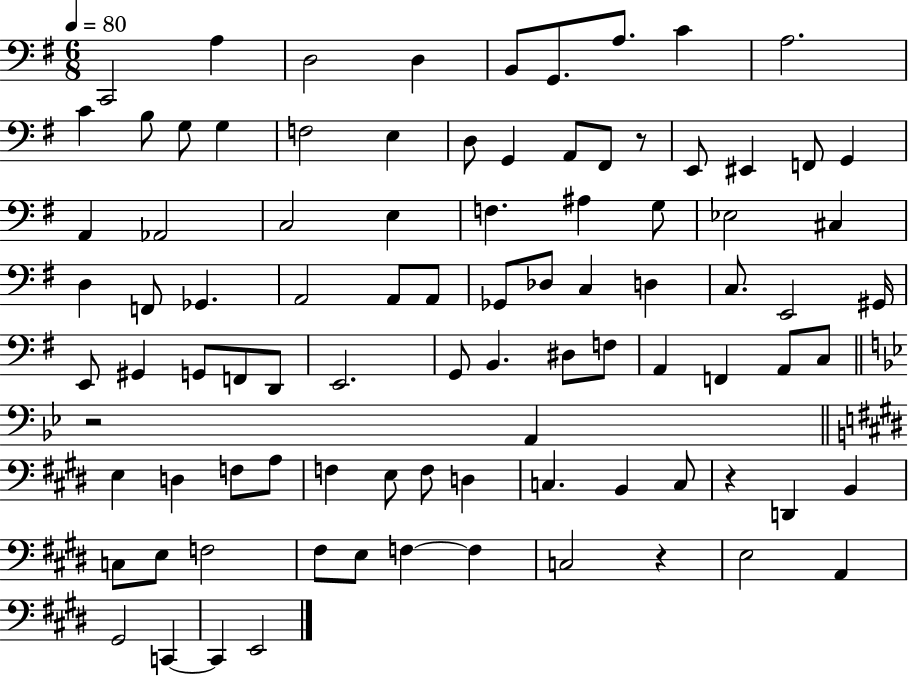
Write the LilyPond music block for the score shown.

{
  \clef bass
  \numericTimeSignature
  \time 6/8
  \key g \major
  \tempo 4 = 80
  c,2 a4 | d2 d4 | b,8 g,8. a8. c'4 | a2. | \break c'4 b8 g8 g4 | f2 e4 | d8 g,4 a,8 fis,8 r8 | e,8 eis,4 f,8 g,4 | \break a,4 aes,2 | c2 e4 | f4. ais4 g8 | ees2 cis4 | \break d4 f,8 ges,4. | a,2 a,8 a,8 | ges,8 des8 c4 d4 | c8. e,2 gis,16 | \break e,8 gis,4 g,8 f,8 d,8 | e,2. | g,8 b,4. dis8 f8 | a,4 f,4 a,8 c8 | \break \bar "||" \break \key bes \major r2 a,4 | \bar "||" \break \key e \major e4 d4 f8 a8 | f4 e8 f8 d4 | c4. b,4 c8 | r4 d,4 b,4 | \break c8 e8 f2 | fis8 e8 f4~ f4 | c2 r4 | e2 a,4 | \break gis,2 c,4~ | c,4 e,2 | \bar "|."
}